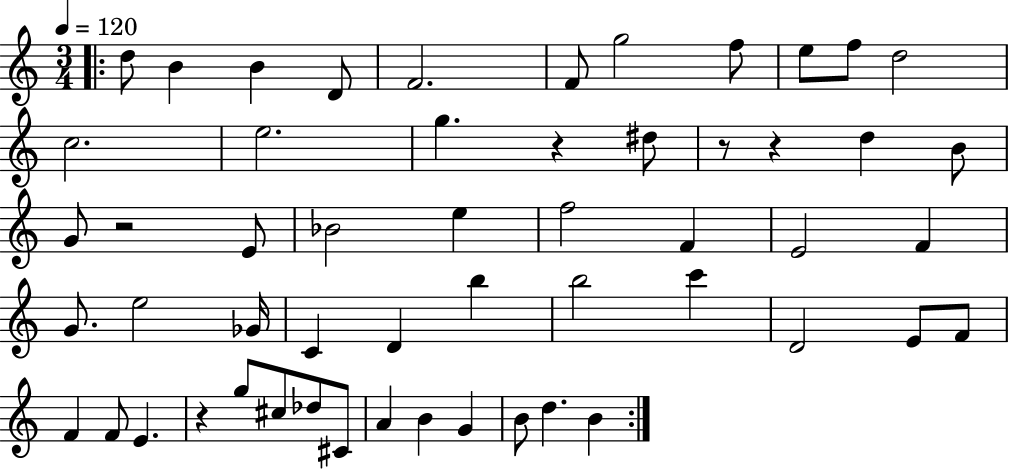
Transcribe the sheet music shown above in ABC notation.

X:1
T:
M:3/4
L:1/8
Q:1/4=120
K:C
|: d B2 B2 D | F6 | F g4 f | e f d4 |
c6 | e6 | g3 z2 ^d | z z2 d2 B |
G z4 E | _B4 e2 | f4 F2 | E4 F2 |
G3/2 e4 _G/2 | C2 D2 b2 | b4 c'2 | D4 E F |
F2 F E3 | z2 g ^c _d ^C | A2 B2 G2 | B d3 B2 :|